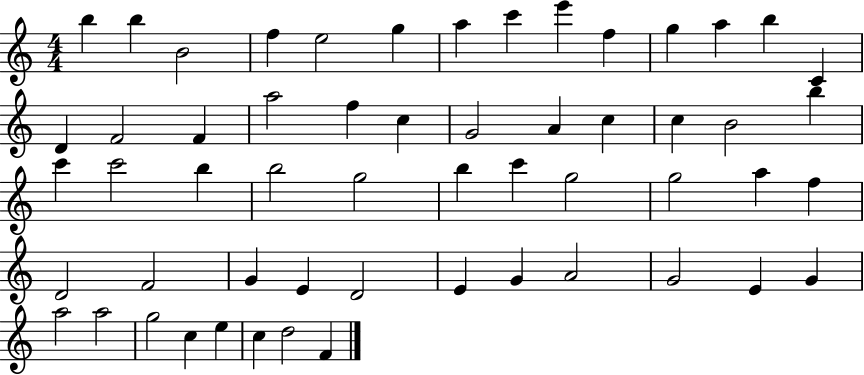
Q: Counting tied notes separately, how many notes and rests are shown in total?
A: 56